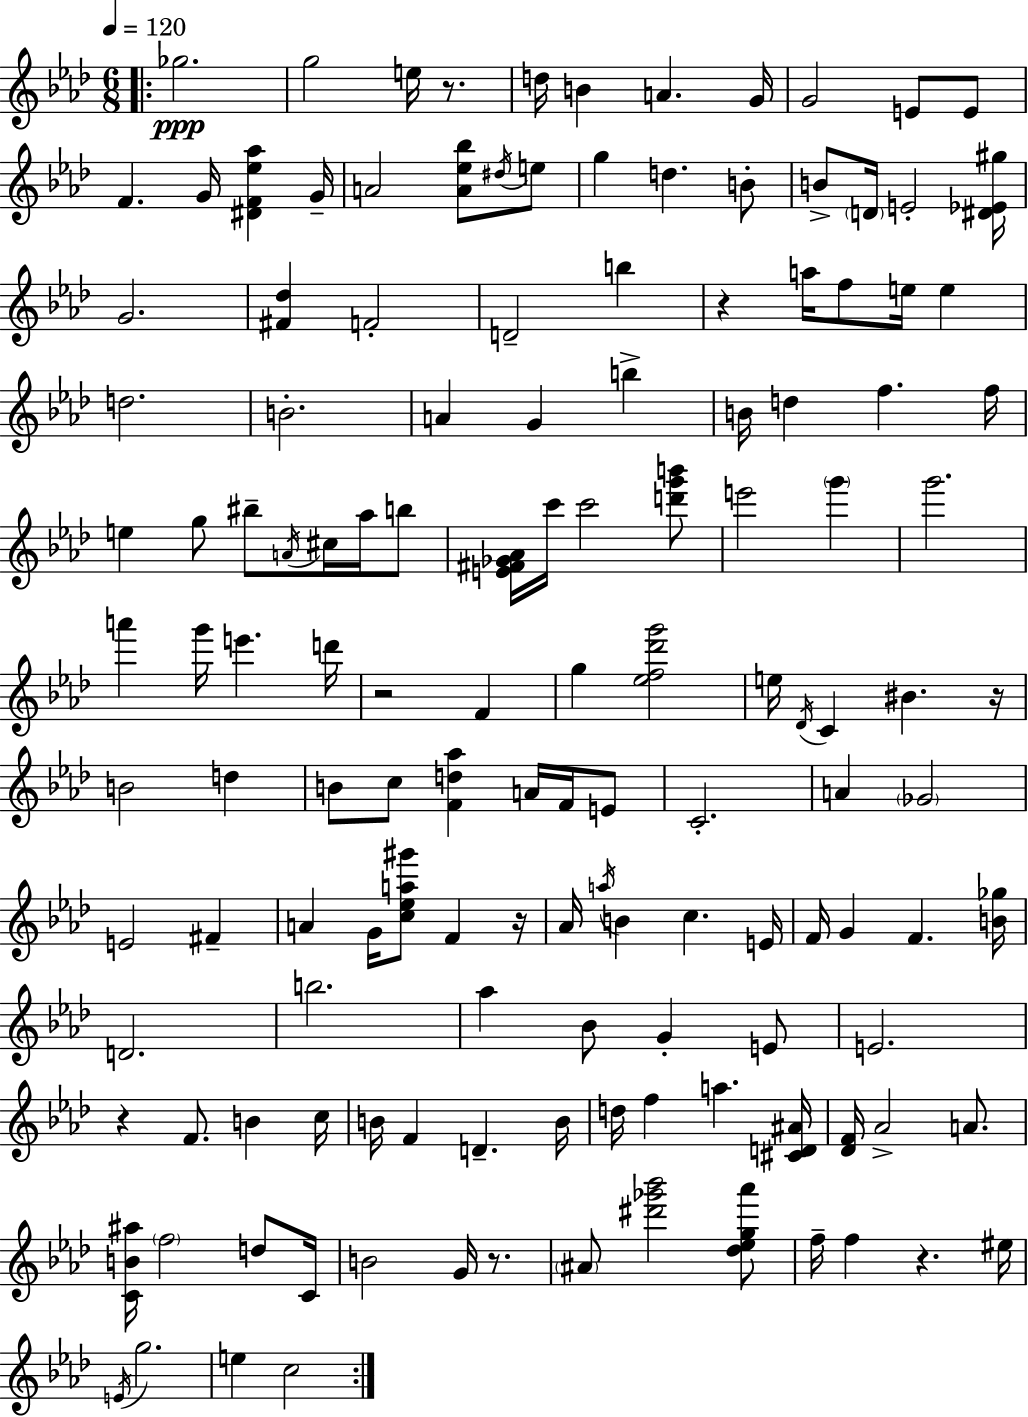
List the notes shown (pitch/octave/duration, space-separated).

Gb5/h. G5/h E5/s R/e. D5/s B4/q A4/q. G4/s G4/h E4/e E4/e F4/q. G4/s [D#4,F4,Eb5,Ab5]/q G4/s A4/h [A4,Eb5,Bb5]/e {D#5/s} E5/e G5/q D5/q. B4/e B4/e D4/s E4/h [D#4,Eb4,G#5]/s G4/h. [F#4,Db5]/q F4/h D4/h B5/q R/q A5/s F5/e E5/s E5/q D5/h. B4/h. A4/q G4/q B5/q B4/s D5/q F5/q. F5/s E5/q G5/e B#5/e {A4/s} C#5/s Ab5/s B5/e [E4,F#4,Gb4,Ab4]/s C6/s C6/h [D6,G6,B6]/e E6/h G6/q G6/h. A6/q G6/s E6/q. D6/s R/h F4/q G5/q [Eb5,F5,Db6,G6]/h E5/s {Db4/s} C4/q B#4/q. R/s B4/h D5/q B4/e C5/e [F4,D5,Ab5]/q A4/s F4/s E4/e C4/h. A4/q Gb4/h E4/h F#4/q A4/q G4/s [C5,Eb5,A5,G#6]/e F4/q R/s Ab4/s {A5/s} B4/q C5/q. E4/s F4/s G4/q F4/q. [B4,Gb5]/s D4/h. B5/h. Ab5/q Bb4/e G4/q E4/e E4/h. R/q F4/e. B4/q C5/s B4/s F4/q D4/q. B4/s D5/s F5/q A5/q. [C#4,D4,A#4]/s [Db4,F4]/s Ab4/h A4/e. [C4,B4,A#5]/s F5/h D5/e C4/s B4/h G4/s R/e. A#4/e [D#6,Gb6,Bb6]/h [Db5,Eb5,G5,Ab6]/e F5/s F5/q R/q. E#5/s {E4/s} G5/h. E5/q C5/h